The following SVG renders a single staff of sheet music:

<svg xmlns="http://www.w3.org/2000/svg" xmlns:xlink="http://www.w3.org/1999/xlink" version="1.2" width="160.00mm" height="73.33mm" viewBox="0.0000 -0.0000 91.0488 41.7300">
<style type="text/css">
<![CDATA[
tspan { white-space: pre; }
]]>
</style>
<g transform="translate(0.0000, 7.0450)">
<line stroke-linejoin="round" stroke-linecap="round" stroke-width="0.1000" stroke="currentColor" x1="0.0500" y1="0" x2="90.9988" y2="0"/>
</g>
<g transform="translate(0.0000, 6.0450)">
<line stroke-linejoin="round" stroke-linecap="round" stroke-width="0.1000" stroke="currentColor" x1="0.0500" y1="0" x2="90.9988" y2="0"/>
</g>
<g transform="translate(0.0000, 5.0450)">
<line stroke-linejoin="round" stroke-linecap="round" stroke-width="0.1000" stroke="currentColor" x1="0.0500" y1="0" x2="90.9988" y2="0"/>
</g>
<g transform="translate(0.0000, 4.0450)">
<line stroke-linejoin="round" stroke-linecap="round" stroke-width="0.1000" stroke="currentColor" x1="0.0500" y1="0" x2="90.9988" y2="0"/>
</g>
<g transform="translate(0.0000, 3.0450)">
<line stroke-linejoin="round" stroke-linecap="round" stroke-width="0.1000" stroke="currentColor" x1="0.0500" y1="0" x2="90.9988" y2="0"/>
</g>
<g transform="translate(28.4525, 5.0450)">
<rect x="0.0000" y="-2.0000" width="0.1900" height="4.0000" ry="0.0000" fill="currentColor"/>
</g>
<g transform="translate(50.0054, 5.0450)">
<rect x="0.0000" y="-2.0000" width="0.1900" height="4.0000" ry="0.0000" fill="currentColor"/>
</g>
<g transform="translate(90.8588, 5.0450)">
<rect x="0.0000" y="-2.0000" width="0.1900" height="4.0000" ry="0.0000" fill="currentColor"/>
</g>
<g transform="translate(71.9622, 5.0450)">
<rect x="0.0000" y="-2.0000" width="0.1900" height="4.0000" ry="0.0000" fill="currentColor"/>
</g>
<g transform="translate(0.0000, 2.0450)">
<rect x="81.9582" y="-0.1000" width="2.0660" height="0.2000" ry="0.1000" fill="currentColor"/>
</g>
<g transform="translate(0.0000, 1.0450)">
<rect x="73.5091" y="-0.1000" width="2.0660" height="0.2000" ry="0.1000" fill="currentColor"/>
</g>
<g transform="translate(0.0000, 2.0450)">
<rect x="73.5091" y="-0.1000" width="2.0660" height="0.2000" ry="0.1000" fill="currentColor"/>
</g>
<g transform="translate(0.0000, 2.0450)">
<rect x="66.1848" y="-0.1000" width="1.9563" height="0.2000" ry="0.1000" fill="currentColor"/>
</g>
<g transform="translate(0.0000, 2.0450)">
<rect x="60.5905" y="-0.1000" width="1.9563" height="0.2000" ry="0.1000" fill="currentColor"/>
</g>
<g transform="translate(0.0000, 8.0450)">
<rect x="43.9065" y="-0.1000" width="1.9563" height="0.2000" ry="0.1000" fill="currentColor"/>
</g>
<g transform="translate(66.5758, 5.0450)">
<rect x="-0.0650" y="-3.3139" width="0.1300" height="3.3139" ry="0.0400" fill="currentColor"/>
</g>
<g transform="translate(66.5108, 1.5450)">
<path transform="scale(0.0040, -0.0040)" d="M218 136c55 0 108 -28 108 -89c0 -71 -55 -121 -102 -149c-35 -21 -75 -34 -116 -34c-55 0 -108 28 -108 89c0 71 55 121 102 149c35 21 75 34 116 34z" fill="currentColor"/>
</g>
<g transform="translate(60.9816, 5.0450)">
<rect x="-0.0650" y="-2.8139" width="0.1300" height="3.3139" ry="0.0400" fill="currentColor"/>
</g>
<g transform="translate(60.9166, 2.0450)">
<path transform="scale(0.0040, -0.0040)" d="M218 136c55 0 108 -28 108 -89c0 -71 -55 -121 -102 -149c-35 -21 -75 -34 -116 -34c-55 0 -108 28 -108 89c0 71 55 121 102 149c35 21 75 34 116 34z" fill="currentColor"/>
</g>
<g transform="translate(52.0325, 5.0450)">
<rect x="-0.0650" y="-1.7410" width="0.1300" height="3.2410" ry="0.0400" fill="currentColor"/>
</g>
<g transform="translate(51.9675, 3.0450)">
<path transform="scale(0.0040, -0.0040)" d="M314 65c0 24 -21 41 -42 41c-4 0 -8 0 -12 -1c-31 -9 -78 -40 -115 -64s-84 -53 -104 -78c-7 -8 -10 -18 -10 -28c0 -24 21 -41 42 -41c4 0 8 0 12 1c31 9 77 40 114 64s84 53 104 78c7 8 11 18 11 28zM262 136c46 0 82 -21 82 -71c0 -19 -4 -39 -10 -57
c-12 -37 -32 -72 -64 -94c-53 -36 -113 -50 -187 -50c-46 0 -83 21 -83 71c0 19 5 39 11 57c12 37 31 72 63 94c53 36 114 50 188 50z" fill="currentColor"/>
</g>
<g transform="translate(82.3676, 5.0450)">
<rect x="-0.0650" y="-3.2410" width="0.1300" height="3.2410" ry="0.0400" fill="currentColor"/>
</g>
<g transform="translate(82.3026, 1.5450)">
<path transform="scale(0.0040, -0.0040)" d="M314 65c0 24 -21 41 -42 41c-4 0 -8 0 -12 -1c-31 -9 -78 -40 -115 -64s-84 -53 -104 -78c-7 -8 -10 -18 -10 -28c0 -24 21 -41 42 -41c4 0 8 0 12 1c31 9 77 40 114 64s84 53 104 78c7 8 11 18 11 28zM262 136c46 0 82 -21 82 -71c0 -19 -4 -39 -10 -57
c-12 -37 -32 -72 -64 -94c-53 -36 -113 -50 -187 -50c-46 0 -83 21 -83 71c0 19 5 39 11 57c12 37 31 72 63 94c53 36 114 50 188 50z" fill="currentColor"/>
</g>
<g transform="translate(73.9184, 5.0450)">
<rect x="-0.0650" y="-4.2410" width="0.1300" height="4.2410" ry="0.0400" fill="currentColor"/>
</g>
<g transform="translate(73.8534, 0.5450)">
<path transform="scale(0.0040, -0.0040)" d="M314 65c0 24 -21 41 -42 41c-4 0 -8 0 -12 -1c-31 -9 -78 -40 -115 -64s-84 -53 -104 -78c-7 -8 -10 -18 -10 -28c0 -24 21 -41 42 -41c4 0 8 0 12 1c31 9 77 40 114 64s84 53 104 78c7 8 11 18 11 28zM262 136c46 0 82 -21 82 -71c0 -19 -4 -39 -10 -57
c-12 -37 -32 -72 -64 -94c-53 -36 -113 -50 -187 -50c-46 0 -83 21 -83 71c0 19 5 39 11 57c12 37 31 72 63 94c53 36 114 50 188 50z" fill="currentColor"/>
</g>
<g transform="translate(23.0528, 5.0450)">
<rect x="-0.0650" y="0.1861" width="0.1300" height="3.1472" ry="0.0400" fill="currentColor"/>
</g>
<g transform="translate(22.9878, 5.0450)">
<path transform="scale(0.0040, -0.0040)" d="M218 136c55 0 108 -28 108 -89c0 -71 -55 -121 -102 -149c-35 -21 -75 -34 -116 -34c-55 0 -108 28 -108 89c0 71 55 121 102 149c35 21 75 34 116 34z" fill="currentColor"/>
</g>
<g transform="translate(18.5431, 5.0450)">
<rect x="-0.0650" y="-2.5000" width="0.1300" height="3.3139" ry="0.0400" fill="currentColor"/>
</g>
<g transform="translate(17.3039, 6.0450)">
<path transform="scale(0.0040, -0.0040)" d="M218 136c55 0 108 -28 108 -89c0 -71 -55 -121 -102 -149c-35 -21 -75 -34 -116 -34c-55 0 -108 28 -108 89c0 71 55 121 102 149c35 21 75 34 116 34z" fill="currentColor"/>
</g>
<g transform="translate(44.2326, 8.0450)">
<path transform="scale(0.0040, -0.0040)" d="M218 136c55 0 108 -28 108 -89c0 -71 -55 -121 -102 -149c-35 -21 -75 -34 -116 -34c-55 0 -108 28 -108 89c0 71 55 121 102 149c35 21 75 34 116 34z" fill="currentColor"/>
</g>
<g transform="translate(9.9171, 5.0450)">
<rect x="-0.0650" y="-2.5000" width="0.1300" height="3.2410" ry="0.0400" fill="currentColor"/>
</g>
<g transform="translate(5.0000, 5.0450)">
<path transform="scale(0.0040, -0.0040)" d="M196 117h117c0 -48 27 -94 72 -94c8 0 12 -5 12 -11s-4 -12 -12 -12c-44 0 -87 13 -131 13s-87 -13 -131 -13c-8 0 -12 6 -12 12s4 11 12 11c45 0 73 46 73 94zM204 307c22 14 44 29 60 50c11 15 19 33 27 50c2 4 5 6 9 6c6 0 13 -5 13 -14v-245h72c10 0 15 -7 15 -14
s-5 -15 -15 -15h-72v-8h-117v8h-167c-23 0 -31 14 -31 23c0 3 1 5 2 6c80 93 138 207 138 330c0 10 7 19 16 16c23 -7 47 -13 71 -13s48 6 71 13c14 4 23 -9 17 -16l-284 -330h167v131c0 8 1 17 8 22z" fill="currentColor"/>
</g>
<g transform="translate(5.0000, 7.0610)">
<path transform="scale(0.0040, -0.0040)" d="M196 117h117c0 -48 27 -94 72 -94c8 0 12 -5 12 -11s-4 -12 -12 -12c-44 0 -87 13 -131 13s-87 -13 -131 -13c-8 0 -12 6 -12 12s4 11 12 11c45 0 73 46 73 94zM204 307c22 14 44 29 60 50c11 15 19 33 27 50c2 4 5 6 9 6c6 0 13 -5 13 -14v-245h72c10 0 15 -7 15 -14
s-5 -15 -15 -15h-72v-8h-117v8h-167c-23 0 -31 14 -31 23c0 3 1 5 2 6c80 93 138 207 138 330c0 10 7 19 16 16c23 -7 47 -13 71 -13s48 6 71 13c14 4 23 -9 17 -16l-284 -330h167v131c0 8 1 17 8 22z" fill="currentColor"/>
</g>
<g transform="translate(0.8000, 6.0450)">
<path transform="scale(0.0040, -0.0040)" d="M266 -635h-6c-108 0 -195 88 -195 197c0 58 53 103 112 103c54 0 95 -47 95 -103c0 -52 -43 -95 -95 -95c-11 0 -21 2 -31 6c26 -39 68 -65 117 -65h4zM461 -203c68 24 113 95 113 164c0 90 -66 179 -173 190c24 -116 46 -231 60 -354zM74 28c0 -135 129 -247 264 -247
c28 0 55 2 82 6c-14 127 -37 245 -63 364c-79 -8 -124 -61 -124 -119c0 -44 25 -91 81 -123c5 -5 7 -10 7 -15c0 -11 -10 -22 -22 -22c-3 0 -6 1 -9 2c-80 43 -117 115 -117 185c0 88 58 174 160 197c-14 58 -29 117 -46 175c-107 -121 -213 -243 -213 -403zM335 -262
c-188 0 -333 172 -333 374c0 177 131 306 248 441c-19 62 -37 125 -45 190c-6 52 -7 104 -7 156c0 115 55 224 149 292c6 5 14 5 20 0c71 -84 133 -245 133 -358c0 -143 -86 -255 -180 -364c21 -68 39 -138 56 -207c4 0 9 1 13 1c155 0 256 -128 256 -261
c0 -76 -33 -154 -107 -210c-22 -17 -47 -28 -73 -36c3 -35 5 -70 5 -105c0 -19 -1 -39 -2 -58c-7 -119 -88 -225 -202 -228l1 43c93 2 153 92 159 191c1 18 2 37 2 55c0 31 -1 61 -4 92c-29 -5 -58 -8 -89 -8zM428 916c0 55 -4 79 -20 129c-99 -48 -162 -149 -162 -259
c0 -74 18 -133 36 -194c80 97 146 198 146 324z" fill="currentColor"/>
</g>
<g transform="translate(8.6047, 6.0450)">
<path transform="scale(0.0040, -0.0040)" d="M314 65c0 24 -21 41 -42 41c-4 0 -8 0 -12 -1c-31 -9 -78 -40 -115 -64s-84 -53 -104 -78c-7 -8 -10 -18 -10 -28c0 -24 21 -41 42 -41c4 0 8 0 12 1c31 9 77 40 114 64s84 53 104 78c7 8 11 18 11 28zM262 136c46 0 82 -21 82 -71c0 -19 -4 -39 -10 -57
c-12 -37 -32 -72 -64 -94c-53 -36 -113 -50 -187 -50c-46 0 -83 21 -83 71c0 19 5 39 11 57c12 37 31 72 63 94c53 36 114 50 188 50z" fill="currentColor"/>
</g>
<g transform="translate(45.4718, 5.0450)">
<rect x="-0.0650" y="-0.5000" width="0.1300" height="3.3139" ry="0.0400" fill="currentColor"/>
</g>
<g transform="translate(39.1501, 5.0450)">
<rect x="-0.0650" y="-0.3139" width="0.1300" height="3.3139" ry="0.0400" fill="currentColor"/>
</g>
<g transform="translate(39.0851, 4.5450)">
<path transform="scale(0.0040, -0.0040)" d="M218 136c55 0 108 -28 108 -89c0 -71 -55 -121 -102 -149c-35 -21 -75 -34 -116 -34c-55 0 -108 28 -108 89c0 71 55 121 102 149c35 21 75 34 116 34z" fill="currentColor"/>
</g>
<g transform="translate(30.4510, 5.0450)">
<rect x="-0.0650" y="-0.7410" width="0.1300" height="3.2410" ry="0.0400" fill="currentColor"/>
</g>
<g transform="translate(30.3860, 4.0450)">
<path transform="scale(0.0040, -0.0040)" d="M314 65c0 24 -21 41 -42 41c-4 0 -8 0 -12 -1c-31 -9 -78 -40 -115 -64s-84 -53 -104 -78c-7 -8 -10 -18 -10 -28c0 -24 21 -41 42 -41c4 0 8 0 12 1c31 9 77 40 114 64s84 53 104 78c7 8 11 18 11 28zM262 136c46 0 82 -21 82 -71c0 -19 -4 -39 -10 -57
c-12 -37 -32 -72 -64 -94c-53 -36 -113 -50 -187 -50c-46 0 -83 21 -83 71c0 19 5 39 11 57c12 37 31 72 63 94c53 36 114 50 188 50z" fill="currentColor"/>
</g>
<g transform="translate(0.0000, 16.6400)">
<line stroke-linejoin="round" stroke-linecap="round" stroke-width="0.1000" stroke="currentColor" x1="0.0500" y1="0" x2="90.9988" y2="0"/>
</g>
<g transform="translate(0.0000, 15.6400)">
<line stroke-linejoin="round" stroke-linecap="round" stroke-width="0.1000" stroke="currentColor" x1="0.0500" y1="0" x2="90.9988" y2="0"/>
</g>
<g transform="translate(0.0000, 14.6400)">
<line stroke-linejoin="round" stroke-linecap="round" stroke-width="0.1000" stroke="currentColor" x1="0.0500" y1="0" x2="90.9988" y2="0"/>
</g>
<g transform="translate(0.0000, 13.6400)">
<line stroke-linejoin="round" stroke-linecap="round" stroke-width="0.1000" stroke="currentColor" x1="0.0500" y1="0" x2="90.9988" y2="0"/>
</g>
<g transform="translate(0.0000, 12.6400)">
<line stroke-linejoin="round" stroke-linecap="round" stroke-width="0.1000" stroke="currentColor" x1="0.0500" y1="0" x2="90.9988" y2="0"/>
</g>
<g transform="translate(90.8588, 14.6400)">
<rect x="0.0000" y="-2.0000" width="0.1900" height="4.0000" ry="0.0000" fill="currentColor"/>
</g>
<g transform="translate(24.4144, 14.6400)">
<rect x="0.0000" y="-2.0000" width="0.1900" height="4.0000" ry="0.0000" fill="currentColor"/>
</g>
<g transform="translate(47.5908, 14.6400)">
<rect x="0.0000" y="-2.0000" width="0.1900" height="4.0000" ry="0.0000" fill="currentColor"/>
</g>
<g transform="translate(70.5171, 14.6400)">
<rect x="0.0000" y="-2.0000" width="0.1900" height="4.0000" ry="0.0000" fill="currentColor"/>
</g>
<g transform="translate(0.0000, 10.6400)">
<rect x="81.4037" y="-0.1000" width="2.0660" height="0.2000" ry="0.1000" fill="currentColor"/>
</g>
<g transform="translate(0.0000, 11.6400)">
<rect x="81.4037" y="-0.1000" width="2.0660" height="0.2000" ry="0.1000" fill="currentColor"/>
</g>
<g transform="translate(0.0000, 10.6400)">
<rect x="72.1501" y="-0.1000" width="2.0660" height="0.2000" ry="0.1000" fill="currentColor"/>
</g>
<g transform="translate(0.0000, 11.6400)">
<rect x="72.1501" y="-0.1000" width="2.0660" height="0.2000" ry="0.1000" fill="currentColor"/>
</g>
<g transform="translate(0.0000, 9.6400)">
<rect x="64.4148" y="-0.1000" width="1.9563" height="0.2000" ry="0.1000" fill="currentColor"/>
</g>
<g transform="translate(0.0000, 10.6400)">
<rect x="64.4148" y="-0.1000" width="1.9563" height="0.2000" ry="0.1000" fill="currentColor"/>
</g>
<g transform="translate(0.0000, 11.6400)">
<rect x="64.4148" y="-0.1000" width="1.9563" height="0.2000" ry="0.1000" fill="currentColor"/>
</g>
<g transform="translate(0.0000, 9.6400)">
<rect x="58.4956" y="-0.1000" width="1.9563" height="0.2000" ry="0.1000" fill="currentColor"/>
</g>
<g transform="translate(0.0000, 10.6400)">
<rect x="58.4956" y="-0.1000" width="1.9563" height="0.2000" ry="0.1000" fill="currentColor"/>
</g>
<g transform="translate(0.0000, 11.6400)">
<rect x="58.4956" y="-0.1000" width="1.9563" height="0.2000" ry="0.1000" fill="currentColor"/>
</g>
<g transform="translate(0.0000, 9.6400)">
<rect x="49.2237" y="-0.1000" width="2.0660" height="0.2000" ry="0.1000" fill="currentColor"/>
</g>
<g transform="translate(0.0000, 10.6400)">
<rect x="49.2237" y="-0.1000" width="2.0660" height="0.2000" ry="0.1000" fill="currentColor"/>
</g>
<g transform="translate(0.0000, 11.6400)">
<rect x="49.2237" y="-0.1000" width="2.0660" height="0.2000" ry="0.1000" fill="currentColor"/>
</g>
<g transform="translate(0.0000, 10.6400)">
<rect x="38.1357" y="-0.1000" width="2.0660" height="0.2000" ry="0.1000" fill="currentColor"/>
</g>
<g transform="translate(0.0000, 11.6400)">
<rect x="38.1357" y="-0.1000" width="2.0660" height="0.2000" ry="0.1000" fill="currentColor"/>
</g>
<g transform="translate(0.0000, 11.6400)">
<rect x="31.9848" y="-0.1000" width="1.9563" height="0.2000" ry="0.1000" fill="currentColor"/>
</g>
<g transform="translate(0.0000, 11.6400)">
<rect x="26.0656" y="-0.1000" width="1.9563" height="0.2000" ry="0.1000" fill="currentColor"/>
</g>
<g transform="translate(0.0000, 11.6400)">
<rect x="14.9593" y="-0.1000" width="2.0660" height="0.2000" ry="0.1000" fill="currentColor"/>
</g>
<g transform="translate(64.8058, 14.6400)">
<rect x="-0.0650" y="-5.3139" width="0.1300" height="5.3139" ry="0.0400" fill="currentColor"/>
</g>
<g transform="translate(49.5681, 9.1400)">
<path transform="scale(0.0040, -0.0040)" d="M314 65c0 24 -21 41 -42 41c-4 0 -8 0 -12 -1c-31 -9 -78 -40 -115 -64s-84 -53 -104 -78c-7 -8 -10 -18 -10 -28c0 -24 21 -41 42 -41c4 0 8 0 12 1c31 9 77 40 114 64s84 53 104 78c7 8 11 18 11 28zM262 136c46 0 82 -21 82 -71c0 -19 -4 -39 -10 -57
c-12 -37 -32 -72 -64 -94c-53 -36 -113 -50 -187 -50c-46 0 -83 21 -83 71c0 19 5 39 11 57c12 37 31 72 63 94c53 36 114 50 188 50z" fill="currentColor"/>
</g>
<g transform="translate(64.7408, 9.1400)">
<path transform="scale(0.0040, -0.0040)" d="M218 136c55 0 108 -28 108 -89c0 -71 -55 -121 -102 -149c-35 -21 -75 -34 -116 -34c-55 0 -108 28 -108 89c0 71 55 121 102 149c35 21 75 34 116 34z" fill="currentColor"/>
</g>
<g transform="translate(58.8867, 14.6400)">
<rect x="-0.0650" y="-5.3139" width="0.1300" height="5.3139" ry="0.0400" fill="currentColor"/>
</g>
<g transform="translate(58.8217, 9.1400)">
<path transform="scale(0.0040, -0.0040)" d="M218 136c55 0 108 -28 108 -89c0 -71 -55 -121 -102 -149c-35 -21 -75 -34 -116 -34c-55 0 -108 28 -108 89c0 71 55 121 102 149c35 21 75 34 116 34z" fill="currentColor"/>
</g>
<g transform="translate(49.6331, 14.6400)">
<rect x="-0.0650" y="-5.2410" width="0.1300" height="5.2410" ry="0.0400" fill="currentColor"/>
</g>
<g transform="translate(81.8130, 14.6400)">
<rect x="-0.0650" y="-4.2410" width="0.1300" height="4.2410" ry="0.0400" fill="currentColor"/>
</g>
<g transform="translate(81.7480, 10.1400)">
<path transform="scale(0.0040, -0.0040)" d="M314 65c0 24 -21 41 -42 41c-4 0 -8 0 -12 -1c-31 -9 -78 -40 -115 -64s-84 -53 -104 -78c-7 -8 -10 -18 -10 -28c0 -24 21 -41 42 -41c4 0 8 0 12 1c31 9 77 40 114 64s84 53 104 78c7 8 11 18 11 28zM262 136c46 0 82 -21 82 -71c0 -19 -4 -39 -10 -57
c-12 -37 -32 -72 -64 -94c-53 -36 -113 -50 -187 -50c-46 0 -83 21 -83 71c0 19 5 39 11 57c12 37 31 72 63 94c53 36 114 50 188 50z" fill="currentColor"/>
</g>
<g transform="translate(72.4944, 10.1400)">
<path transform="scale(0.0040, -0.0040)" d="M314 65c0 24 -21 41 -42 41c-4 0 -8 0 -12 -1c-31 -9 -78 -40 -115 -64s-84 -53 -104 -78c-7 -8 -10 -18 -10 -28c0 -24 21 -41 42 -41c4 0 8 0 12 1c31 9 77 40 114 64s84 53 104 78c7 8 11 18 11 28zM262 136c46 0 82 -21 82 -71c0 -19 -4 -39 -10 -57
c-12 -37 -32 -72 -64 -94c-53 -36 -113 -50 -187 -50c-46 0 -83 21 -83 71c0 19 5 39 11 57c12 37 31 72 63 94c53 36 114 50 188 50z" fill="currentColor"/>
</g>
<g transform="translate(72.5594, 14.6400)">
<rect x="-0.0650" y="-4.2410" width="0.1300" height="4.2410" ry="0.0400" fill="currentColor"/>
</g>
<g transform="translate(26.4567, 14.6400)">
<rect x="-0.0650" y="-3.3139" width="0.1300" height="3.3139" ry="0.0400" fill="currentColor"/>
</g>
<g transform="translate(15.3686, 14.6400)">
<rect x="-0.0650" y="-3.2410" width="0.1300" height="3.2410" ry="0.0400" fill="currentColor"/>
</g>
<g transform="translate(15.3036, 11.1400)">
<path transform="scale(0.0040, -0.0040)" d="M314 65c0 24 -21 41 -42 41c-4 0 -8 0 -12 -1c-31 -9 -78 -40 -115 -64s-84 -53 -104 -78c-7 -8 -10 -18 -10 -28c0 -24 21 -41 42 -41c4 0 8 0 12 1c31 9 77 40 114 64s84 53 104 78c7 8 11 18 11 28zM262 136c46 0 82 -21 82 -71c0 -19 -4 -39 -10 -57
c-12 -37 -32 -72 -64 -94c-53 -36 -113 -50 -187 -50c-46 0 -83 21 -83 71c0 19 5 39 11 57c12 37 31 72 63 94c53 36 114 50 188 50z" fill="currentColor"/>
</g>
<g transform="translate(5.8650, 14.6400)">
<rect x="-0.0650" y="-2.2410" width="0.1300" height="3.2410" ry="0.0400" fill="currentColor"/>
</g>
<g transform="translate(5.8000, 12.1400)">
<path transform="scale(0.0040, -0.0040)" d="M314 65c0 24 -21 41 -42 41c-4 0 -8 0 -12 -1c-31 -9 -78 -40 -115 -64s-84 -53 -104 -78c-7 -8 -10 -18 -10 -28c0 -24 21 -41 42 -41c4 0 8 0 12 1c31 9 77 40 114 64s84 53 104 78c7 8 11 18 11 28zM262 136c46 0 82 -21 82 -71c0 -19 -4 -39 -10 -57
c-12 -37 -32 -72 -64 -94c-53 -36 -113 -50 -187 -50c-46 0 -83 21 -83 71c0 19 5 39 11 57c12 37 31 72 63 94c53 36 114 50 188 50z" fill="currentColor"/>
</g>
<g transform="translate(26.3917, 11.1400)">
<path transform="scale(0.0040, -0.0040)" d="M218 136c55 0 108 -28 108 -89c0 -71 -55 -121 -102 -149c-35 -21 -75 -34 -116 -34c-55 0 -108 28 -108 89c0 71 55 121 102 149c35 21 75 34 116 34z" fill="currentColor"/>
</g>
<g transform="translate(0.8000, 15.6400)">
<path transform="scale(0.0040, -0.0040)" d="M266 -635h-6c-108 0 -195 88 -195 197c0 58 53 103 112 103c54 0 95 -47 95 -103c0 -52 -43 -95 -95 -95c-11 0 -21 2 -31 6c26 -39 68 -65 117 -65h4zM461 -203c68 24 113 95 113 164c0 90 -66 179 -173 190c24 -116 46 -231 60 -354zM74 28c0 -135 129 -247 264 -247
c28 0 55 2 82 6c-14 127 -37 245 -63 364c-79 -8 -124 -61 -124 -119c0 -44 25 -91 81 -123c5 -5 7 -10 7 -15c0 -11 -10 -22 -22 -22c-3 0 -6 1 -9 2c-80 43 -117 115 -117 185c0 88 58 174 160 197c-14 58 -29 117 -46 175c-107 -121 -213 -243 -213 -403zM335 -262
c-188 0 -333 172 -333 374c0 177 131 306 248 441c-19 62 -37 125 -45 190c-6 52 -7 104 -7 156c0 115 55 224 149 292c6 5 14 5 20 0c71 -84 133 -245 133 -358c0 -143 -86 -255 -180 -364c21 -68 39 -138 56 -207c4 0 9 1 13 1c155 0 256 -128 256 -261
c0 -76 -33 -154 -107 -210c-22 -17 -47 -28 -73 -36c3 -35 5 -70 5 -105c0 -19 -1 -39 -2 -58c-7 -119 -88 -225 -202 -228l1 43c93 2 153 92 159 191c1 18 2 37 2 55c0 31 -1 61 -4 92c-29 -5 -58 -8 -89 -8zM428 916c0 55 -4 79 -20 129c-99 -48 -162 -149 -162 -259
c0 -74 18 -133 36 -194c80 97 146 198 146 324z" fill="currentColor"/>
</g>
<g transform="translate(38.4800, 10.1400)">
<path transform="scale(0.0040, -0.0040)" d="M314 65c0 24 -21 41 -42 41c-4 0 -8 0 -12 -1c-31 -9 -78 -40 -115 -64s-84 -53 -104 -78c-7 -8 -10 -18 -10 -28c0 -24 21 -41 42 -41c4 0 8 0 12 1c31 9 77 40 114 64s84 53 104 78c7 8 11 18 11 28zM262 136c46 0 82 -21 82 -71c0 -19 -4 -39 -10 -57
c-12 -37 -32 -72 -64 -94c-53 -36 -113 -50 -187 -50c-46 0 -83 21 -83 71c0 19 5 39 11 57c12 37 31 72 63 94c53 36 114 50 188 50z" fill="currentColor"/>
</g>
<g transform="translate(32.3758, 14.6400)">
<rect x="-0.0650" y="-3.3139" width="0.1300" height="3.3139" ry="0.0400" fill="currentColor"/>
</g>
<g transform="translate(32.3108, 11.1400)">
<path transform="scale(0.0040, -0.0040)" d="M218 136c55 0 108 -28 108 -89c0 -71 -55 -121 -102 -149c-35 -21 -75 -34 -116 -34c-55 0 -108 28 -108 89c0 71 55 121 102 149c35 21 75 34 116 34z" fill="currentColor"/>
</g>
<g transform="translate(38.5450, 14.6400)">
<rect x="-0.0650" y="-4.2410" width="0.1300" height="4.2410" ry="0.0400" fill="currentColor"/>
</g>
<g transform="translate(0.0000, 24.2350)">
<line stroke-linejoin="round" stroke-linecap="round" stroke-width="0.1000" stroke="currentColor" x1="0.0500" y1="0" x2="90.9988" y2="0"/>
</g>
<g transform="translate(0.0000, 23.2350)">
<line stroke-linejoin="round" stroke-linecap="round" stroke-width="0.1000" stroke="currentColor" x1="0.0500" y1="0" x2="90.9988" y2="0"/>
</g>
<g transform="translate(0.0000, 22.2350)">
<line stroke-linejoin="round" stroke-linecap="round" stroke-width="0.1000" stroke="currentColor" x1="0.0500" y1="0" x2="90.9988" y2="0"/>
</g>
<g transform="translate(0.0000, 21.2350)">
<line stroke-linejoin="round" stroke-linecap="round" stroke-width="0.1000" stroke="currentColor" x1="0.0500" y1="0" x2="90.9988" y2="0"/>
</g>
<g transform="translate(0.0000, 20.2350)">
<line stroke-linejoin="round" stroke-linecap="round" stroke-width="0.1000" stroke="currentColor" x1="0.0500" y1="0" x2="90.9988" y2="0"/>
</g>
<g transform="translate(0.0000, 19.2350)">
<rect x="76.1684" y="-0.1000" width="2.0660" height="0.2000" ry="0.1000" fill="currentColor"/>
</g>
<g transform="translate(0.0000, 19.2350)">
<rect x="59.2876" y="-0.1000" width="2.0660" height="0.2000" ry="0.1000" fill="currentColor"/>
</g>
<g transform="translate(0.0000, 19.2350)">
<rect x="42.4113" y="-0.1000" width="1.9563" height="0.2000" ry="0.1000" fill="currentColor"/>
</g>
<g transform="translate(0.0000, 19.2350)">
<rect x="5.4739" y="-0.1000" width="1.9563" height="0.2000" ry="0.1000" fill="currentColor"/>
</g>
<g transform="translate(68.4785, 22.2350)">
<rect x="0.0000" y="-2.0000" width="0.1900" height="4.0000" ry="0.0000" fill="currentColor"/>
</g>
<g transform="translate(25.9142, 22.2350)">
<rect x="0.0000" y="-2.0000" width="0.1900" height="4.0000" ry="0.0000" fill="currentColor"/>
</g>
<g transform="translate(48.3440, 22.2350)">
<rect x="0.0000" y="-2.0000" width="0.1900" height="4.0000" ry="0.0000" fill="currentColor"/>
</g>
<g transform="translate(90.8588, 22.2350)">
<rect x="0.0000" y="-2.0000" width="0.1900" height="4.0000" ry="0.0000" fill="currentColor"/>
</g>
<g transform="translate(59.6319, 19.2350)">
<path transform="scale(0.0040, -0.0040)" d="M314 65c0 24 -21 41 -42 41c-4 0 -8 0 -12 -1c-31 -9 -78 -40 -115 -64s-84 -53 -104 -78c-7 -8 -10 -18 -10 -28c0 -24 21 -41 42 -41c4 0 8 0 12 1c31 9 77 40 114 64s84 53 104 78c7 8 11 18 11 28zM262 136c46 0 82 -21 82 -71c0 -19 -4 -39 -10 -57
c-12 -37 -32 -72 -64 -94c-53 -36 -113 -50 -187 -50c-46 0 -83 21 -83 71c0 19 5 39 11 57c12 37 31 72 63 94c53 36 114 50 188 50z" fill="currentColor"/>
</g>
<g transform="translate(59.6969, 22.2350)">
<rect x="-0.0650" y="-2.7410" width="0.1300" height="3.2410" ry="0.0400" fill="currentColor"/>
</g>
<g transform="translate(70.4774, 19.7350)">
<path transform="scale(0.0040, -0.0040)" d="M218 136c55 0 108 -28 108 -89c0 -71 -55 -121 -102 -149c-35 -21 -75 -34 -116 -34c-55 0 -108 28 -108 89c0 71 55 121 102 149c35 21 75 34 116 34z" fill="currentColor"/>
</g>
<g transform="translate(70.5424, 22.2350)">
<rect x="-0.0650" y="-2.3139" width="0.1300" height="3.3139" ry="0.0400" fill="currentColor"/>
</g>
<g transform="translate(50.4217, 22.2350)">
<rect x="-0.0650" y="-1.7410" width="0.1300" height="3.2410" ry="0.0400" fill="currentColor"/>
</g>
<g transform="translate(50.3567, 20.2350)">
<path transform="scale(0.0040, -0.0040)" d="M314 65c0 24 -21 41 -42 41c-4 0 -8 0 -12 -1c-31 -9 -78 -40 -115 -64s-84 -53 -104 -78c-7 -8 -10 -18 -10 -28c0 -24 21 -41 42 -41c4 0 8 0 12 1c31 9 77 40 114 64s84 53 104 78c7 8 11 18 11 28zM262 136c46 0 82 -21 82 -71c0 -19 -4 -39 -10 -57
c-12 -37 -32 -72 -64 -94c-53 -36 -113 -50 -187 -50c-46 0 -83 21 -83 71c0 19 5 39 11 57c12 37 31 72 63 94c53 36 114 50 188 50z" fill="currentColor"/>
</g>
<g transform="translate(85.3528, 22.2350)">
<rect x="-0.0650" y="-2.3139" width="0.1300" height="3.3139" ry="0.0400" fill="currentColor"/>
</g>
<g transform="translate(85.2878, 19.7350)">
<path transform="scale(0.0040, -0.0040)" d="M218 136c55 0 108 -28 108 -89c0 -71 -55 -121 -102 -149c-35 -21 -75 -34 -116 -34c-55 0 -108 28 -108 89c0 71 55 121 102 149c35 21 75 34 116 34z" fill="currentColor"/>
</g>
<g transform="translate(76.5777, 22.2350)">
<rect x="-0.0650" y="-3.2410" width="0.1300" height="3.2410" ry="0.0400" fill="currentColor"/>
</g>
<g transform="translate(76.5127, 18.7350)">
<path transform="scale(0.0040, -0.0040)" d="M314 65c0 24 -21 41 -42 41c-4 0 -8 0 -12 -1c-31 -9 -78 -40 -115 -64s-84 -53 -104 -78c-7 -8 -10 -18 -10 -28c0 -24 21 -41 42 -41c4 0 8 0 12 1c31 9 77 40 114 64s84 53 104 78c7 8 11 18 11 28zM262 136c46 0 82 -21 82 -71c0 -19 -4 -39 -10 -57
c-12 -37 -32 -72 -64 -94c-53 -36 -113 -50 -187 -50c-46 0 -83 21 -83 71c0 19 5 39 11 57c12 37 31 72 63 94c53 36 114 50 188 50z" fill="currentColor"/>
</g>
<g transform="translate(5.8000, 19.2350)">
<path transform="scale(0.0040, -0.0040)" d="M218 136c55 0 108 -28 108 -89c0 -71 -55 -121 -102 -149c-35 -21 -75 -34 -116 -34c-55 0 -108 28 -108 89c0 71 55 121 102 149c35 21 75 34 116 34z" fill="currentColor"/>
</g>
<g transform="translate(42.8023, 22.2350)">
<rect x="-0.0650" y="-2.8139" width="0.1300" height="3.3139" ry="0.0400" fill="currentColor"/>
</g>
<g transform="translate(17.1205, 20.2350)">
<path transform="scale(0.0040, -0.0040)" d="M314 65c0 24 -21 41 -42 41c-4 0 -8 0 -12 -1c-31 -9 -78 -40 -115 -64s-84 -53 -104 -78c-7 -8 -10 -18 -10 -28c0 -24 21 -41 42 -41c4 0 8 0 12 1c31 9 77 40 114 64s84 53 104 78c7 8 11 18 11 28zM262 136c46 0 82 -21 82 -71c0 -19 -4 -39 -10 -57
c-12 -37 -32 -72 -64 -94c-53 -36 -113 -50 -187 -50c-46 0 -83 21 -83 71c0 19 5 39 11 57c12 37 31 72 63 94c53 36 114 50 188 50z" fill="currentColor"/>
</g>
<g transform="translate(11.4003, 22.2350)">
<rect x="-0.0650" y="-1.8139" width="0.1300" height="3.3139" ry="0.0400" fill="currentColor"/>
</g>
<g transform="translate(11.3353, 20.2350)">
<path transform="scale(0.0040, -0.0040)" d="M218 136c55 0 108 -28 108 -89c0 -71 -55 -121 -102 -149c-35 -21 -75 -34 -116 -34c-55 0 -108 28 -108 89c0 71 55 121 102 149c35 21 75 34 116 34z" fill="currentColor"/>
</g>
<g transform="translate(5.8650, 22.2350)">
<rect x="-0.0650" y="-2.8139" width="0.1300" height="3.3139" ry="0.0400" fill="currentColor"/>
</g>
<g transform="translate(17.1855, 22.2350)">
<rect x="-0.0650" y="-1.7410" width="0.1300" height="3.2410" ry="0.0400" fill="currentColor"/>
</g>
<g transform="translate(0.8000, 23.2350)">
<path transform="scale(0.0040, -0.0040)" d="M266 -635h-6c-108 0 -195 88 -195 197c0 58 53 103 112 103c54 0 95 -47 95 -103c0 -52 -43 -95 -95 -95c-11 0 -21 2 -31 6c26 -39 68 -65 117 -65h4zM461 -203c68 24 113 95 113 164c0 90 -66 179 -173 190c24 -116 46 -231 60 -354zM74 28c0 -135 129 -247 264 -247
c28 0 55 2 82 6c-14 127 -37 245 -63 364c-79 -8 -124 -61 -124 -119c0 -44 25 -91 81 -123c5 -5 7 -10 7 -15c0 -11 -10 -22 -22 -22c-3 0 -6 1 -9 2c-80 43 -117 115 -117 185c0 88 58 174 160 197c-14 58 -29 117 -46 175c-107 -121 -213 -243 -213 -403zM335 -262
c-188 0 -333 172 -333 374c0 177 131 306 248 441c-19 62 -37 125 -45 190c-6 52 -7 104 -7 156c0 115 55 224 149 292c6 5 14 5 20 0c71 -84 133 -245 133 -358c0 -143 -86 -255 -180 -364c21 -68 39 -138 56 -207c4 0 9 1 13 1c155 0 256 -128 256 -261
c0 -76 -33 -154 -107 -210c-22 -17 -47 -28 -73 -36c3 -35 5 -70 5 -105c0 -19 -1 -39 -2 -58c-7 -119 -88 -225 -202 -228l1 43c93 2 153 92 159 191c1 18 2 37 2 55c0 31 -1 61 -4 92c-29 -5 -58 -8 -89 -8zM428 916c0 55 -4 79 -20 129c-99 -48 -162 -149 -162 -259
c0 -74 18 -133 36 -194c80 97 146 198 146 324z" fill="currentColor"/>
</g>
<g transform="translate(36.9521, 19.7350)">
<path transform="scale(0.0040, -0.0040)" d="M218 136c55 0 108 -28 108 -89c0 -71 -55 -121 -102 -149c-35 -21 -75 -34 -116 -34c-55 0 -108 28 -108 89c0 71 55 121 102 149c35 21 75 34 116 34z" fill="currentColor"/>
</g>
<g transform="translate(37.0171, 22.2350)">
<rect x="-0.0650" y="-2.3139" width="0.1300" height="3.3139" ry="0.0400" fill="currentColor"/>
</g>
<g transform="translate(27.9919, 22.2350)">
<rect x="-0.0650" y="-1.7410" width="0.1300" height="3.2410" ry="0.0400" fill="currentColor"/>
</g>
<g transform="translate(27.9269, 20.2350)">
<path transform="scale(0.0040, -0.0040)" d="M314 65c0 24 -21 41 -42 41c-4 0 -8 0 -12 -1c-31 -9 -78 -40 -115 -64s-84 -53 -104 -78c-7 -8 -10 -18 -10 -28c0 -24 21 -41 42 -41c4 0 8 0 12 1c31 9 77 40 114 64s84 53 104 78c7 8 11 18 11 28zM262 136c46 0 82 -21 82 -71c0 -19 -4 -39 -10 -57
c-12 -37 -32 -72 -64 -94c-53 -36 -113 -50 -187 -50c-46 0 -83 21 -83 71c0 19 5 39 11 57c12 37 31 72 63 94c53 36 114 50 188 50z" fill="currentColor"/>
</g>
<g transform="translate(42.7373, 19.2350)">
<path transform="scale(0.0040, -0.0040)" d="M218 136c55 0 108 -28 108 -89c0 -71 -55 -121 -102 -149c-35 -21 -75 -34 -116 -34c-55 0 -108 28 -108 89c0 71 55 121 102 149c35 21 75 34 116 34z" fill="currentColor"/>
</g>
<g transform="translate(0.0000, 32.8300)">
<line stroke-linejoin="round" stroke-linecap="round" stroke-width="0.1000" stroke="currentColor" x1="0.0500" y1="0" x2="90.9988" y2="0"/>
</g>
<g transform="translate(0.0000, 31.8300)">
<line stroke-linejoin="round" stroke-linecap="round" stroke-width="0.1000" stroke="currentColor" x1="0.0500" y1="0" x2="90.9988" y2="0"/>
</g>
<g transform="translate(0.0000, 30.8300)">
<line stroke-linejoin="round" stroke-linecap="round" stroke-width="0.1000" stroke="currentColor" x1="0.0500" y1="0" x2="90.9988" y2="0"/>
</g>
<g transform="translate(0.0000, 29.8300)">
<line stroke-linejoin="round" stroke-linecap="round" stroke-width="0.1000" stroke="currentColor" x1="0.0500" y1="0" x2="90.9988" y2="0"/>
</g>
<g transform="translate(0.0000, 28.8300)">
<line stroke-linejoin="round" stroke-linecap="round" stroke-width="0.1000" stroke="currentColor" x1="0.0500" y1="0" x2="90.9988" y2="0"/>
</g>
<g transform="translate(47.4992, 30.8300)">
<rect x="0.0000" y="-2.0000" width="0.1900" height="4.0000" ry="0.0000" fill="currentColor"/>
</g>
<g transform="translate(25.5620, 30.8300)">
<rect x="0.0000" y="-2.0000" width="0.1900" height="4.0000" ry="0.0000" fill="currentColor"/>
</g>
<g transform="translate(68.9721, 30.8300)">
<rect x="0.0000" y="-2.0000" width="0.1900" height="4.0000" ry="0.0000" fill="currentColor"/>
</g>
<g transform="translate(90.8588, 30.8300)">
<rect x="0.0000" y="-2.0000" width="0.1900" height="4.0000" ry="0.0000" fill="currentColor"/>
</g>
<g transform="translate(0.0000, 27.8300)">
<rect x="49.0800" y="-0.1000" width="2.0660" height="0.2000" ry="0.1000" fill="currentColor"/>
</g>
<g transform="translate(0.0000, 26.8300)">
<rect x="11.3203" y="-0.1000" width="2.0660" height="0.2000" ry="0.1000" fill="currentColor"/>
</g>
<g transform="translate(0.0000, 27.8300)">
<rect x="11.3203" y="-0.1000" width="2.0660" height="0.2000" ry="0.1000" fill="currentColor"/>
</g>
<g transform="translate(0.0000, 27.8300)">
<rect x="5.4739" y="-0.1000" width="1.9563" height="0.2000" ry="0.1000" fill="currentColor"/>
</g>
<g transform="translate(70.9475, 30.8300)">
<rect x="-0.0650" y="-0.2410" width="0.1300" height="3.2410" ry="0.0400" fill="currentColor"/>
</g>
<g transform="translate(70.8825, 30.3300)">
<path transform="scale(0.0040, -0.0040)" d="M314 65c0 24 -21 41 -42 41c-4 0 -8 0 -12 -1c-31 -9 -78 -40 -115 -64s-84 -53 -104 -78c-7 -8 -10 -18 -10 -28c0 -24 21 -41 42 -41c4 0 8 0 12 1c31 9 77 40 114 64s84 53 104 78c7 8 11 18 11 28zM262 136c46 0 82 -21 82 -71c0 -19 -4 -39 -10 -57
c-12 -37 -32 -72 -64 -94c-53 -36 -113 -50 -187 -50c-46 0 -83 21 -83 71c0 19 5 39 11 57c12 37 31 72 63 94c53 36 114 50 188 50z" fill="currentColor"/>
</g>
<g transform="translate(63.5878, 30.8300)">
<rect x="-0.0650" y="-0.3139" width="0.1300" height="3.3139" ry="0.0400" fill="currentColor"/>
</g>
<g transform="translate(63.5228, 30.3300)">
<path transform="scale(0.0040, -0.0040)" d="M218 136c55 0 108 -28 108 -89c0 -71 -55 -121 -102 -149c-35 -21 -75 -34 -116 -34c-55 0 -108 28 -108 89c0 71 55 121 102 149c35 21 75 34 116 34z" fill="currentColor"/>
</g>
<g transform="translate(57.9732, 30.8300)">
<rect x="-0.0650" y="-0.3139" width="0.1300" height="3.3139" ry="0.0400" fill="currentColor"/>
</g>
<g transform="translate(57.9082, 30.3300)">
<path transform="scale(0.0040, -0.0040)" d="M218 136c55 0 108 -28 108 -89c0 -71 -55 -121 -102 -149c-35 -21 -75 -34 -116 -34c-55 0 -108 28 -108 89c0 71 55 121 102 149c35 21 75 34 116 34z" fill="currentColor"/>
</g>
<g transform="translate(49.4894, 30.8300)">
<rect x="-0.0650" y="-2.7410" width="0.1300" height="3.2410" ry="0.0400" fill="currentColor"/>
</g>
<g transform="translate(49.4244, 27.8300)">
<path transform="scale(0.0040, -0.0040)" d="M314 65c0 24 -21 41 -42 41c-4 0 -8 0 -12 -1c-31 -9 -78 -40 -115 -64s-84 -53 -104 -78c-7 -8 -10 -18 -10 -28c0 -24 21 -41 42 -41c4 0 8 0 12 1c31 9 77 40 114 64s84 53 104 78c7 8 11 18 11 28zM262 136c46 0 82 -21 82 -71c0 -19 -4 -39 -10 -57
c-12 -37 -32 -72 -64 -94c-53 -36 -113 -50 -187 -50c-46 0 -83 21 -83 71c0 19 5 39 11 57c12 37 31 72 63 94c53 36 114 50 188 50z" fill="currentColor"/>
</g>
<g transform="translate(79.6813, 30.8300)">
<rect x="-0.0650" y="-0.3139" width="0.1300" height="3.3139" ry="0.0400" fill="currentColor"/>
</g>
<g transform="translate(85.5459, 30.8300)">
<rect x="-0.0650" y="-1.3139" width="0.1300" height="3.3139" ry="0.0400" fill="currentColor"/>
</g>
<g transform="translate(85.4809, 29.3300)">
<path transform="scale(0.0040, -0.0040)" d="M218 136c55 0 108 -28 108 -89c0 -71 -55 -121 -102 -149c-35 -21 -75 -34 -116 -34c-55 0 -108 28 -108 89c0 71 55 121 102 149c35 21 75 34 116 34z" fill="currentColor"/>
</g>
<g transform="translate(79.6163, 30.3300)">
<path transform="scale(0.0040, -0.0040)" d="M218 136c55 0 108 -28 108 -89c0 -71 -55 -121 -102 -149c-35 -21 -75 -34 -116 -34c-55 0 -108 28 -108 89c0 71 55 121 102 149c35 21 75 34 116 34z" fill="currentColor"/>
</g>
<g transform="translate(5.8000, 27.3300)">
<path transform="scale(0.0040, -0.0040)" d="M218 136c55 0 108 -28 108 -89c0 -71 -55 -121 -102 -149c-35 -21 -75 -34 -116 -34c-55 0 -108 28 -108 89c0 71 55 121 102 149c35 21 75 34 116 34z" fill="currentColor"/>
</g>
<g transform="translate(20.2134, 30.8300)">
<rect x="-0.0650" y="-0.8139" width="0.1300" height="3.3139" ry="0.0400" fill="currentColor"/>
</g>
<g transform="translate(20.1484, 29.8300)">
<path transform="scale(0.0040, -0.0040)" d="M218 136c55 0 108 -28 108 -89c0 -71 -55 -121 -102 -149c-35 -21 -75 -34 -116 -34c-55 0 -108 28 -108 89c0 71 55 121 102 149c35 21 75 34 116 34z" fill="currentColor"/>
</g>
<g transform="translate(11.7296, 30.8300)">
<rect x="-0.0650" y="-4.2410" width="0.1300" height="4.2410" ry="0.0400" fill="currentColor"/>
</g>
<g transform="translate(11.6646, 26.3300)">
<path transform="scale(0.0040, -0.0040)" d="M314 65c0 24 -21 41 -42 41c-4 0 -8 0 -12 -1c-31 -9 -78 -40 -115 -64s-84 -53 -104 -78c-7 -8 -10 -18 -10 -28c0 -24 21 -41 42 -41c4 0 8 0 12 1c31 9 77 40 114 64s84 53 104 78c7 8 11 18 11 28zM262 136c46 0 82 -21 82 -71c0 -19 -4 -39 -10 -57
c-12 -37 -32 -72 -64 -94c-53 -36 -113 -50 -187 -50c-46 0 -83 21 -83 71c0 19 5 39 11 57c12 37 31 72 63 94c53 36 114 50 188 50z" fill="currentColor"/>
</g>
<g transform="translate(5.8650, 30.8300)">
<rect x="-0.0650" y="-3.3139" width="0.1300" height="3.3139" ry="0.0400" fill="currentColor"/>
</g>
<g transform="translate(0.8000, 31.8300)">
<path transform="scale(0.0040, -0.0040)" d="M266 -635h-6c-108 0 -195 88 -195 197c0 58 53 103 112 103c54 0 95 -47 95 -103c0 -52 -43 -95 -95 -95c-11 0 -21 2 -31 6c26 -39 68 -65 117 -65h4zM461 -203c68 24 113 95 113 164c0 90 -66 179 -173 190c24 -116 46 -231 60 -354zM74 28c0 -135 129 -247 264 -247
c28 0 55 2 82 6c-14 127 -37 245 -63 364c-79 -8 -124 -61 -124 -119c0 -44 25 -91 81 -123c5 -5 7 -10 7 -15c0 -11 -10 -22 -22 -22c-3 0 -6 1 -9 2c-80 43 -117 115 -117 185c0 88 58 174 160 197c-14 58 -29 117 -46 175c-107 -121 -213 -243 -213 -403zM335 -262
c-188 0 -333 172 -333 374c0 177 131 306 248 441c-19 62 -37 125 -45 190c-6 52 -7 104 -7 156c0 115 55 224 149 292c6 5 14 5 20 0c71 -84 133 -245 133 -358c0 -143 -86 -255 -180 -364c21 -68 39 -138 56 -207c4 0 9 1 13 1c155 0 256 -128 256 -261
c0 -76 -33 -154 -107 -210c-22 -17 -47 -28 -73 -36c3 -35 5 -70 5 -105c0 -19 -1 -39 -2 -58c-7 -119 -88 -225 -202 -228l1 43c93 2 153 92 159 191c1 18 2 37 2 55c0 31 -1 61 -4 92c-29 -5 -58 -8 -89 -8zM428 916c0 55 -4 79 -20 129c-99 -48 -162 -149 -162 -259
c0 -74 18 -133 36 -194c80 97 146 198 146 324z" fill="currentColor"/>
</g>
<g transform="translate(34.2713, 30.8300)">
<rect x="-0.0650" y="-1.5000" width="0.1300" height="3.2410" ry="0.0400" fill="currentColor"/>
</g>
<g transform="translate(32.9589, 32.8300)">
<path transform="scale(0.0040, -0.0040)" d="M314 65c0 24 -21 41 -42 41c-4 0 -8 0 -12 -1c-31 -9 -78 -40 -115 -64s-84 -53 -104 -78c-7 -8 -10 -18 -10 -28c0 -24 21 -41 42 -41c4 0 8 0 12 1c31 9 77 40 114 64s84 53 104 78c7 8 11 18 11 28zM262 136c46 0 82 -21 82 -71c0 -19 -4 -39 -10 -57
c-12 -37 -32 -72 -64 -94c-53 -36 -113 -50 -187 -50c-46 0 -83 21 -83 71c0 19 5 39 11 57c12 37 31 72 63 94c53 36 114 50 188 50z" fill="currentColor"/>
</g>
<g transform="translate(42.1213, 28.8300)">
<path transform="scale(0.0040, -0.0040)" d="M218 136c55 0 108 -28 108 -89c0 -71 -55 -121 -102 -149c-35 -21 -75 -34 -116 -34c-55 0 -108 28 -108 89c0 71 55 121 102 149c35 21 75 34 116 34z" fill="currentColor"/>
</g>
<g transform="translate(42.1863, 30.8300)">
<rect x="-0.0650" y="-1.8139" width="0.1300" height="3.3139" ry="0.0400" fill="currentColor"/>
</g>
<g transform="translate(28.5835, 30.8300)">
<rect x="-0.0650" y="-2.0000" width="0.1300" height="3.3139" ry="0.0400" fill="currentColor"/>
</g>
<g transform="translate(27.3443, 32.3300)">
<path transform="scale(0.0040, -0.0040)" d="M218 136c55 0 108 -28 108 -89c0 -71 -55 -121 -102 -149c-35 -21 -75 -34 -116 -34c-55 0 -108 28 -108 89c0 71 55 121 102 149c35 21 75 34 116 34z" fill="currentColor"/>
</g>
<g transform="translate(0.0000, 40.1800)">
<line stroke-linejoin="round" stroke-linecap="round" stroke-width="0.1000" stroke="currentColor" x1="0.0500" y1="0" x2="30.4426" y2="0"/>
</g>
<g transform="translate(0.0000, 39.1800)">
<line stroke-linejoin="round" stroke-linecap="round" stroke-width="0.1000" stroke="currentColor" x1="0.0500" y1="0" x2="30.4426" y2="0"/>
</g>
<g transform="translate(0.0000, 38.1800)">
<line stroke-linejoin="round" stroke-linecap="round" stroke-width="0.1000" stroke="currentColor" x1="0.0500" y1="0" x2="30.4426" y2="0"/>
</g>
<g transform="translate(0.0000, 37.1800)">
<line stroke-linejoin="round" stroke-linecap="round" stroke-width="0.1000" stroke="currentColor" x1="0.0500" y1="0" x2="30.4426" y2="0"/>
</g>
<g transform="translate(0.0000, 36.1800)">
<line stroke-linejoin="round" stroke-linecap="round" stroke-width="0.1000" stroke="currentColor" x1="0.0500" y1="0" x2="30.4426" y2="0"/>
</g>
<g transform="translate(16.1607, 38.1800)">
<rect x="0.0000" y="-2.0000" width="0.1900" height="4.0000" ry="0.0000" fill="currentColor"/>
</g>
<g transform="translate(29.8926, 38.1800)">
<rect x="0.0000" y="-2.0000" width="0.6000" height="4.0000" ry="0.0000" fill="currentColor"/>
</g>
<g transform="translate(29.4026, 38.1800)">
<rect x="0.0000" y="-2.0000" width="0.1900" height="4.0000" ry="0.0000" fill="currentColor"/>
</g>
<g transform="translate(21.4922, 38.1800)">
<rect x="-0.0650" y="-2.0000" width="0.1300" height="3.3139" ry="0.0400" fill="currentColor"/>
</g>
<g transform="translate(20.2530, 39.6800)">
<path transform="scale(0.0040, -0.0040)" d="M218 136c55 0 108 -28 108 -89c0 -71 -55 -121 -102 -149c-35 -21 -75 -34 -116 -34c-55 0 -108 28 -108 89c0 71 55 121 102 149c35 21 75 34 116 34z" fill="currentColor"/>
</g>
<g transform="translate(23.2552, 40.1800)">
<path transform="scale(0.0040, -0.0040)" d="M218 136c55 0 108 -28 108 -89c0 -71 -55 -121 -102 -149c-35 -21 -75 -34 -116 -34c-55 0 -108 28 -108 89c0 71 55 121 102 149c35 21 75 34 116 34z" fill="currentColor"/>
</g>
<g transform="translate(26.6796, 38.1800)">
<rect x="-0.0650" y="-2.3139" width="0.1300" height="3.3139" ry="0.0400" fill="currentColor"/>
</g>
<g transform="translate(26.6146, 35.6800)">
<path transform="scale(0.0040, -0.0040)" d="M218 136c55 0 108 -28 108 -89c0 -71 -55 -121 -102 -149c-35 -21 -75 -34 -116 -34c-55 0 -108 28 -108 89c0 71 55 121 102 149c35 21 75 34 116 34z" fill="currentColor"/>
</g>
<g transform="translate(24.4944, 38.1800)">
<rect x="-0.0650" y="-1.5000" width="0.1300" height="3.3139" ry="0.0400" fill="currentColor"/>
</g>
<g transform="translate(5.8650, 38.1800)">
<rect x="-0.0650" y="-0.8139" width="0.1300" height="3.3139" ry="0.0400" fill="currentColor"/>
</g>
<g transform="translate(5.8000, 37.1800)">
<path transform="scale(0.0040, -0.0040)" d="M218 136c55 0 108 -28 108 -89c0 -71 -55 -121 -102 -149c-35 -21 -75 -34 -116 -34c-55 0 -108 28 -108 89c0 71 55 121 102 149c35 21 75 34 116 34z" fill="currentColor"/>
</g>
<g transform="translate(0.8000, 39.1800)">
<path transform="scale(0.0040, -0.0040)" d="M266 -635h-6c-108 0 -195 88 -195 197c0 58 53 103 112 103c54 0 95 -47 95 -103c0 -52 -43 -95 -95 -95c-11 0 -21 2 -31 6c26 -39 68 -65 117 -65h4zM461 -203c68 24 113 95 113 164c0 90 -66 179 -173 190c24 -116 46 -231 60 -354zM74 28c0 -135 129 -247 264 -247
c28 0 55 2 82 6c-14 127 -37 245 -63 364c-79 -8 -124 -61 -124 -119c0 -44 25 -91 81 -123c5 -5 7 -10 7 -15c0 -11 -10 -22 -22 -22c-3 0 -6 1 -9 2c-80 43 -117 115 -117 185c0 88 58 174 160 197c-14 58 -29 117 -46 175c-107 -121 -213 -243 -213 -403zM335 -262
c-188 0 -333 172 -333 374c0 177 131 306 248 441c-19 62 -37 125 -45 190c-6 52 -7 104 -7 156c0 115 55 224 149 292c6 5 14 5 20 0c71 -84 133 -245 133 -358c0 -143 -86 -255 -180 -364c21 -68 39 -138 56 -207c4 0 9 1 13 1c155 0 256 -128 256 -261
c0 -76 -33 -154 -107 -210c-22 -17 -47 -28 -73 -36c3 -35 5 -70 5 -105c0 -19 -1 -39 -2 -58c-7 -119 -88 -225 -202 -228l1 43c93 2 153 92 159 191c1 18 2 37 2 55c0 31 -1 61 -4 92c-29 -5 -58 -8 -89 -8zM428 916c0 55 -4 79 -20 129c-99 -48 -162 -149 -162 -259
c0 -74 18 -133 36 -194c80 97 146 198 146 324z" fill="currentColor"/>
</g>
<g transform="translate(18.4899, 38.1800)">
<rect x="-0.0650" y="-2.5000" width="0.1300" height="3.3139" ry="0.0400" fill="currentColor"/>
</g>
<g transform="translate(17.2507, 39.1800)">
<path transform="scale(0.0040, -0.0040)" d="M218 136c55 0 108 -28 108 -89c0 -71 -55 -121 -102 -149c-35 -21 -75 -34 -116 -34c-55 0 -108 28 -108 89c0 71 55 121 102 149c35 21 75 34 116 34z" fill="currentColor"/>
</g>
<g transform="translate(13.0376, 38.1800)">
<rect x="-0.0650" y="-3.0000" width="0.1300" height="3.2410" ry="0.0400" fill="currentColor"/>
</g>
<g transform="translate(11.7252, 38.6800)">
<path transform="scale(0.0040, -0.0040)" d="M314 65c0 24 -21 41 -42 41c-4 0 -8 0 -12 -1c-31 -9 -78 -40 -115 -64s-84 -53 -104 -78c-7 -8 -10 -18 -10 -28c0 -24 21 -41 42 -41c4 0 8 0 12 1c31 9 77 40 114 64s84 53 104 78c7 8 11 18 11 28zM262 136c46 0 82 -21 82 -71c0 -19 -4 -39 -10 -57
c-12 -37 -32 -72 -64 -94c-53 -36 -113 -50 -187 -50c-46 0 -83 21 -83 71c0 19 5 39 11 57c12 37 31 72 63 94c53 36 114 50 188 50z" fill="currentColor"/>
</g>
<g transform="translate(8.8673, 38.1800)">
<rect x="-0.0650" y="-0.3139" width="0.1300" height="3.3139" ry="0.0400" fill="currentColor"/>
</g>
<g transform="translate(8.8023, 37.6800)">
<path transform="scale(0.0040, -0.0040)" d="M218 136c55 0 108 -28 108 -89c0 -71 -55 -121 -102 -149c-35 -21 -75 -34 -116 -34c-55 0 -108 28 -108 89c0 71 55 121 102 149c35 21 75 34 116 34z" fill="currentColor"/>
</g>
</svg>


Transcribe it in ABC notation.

X:1
T:
M:4/4
L:1/8
K:C
G4 G2 B2 | d4 c2 C2 | f4 a2 b2 | d'4 b4 |
g4 b4 | b2 b2 d'4 | f'4 f'2 f'2 | d'4 d'4 |
a2 f2 f4 | f4 g2 a2 | f4 a4 | g2 b4 g2 |
b2 d'4 d2 | F2 E4 f2 | a4 c2 c2 | c4 c2 e2 |
d2 c2 A4 | G2 F2 E2 g2 |]